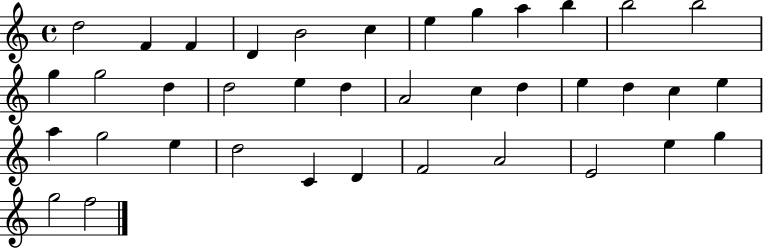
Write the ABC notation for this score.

X:1
T:
M:C
L:1/8
K:C
d4 F2 F2 | D2 B4 c2 | e2 g2 a2 b2 | b4 b4 |
g2 g4 d2 | d4 e2 d2 | A4 c2 d2 | e2 d2 c2 e2 |
a2 g4 e2 | d4 C2 D2 | F4 A4 | E4 e2 g2 |
g4 f4 |]